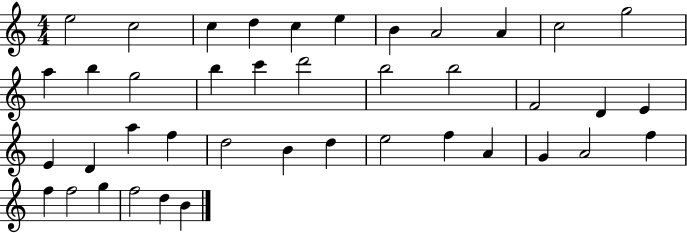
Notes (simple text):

E5/h C5/h C5/q D5/q C5/q E5/q B4/q A4/h A4/q C5/h G5/h A5/q B5/q G5/h B5/q C6/q D6/h B5/h B5/h F4/h D4/q E4/q E4/q D4/q A5/q F5/q D5/h B4/q D5/q E5/h F5/q A4/q G4/q A4/h F5/q F5/q F5/h G5/q F5/h D5/q B4/q